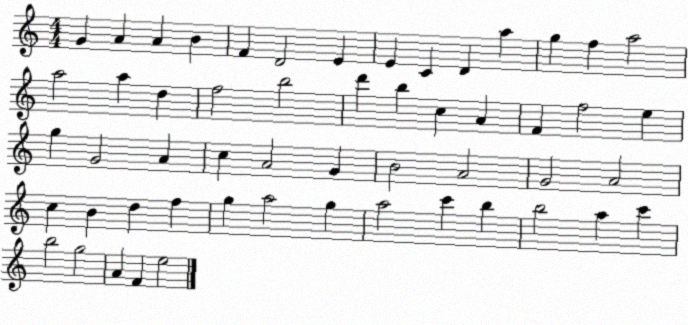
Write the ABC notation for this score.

X:1
T:
M:4/4
L:1/8
K:C
G2 A2 A2 B2 | F2 D4 E2 | E2 C2 D2 a2 | g2 f2 a4 |
a4 a2 d2 | f4 b4 | d'2 b2 c2 A2 | F2 f4 e2 |
g2 G4 A2 | c2 A4 G2 | B4 A4 | G4 A4 |
c2 B2 d2 f2 | g2 a4 g2 | a4 c'2 b2 | b4 a2 c'2 |
b4 g4 | A2 F2 e4 |]